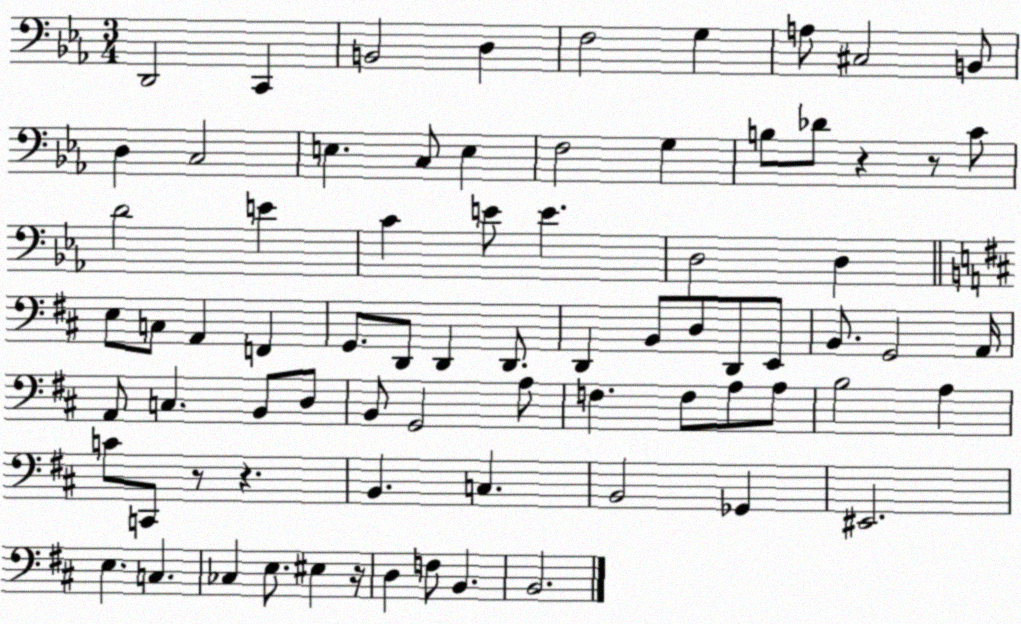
X:1
T:
M:3/4
L:1/8
K:Eb clef=bass
D,,4 C,,2 | =B,,4 D,2 | F,4 G,2 | =A, ^C,4 =B,, |
D,2 C,4 | =E,3 C, =E,2 | F,4 G,2 | =B, _D z2 z C |
D4 =E2 | C2 =E =E3 | D,4 D,2 ||
K:Bm clef=bass
E, =C, A,,2 =F,,2 | G,,3/2 D,, D,,2 D,,3/2 | D,,2 B,, D, D,, E,, | B,,3/2 G,,4 A,,/2 |
A,, =C,3 B,, D, | B,, G,,4 A, | =F,3 =F, A, A, | B,4 A,2 |
=C =C,, z z3 | B,,3 =C,3 | B,,4 _G,,2 | ^E,,6 |
E,3 =C,3 | _C,2 E,3/2 ^E,2 z/2 | D,2 =F, B,,3 | B,,6 |]